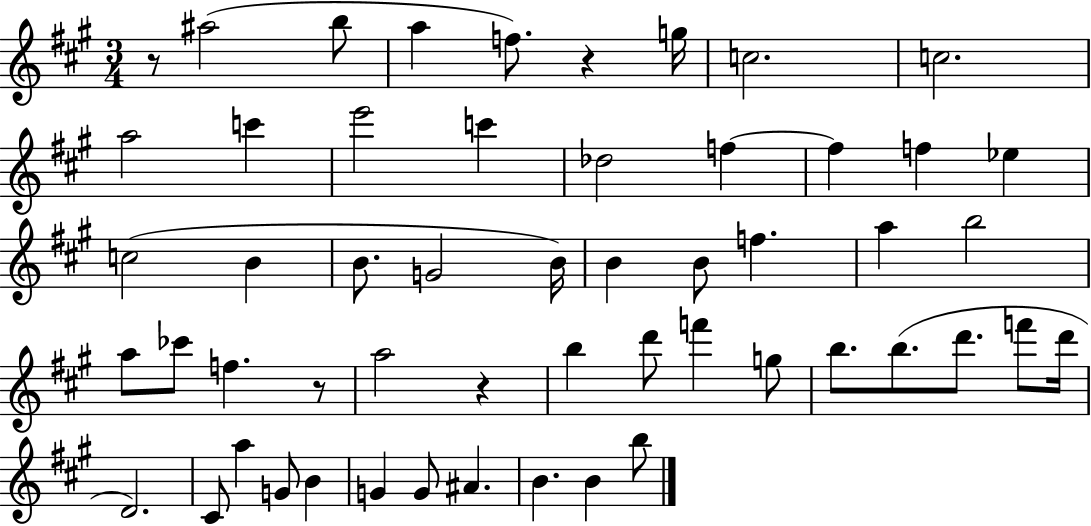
R/e A#5/h B5/e A5/q F5/e. R/q G5/s C5/h. C5/h. A5/h C6/q E6/h C6/q Db5/h F5/q F5/q F5/q Eb5/q C5/h B4/q B4/e. G4/h B4/s B4/q B4/e F5/q. A5/q B5/h A5/e Cb6/e F5/q. R/e A5/h R/q B5/q D6/e F6/q G5/e B5/e. B5/e. D6/e. F6/e D6/s D4/h. C#4/e A5/q G4/e B4/q G4/q G4/e A#4/q. B4/q. B4/q B5/e